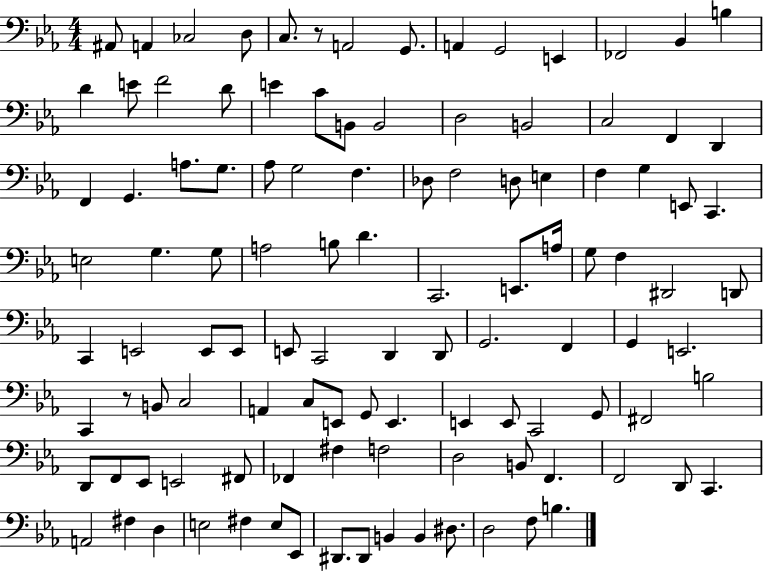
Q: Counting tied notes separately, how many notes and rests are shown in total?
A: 111